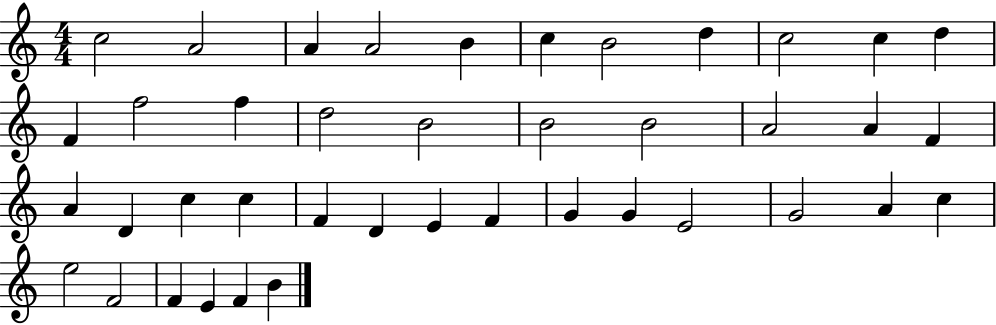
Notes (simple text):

C5/h A4/h A4/q A4/h B4/q C5/q B4/h D5/q C5/h C5/q D5/q F4/q F5/h F5/q D5/h B4/h B4/h B4/h A4/h A4/q F4/q A4/q D4/q C5/q C5/q F4/q D4/q E4/q F4/q G4/q G4/q E4/h G4/h A4/q C5/q E5/h F4/h F4/q E4/q F4/q B4/q